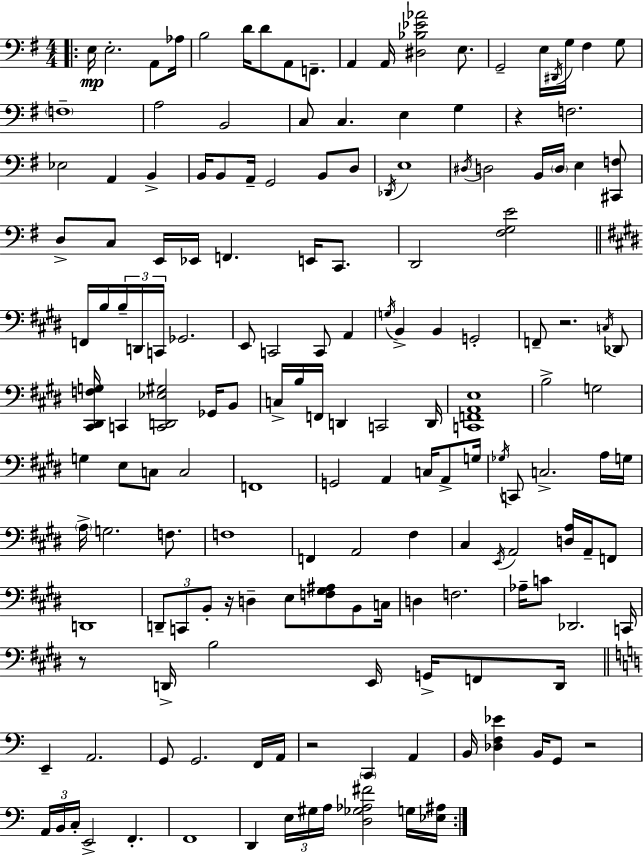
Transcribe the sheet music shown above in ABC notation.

X:1
T:
M:4/4
L:1/8
K:G clef=bass
|: !mp!E,/2 .E,6 A,, _A,/2 | B,4 D/2 D A,, !tenuto!=F,,3/2 | A,,2 A,,/2 [^D,_B,_E_A]4 =E,3/2 | !tenuto!G,,4 E,/2 {/^D,,/2} G,/2 F,2 G, |
!tenuto!=F,8 | A,4 B,,4 | C, C,3 E,2 G,2 | z2 =F,6 |
_E,4 A,,2 !accent!B,,2 | B,,/2 B,, !tenuto!A,,/2 G,,4 B,, D, | {/_D,,/2} E,8 | {/^D,/2} =D,4 B,,/2 =D,/2 E,2 [^C,,=F,] |
!accent!D, C, E,,/2 _E,,/2 =F,,3 =E,,/2 C,,3/2 | D,,4 [F,G,E]4 ||
K:E clef=bass
=F,,/2 B,/2 (3!tenuto!B,/2 =D,,/2 =C,,/2 _G,,6 | E,, =C,,4 =C,, A,,2 | {/=G,/2} !accent!B,,2 B,,2 .=G,,4 | !tenuto!=F,, z6 {/=C,/2} _D,, |
[C,,D,,=F,=G,]/2 =C,,2 [=C,,=D,,_E,^G,]4 _G,,/2 B,, | !accent!=C,/2 B,/2 =F,,/2 =D,,2 =C,,4 =D,,/2 | [=C,,=F,,A,,E,]8 | !accent!B,4 =G,4 |
=G,2 E, =C, =C,4 | =F,,8 | =G,,4 A,,2 =C,/2 !accent!A,, =G,/2 | {/_G,/2} =C,, !accent!=C,6 A,/2 =G,/2 |
!accent!A,/2 =G,6 =F,3/2 | =F,8 | =F,,2 A,,4 ^F,2 | C,2 {/E,,/2} A,,4 [=D,A,]/2 !tenuto!A,,/2 =F,, |
=D,,8 | (3!tenuto!=D,, =C,, .B,, z/2 !tenuto!=D,2 E, [=F,G,^A,] B,, =C,/2 | =D,2 =F,6 | !tenuto!_A,/2 =C _D,,6 =C,,/2 |
z !accent!=D,,/2 B,4 E,,/2 !accent!=G,,/2 =F,, =D,,/2 ||
K:Am clef=bass
!tenuto!E,,2 A,,6 | G,, G,,6 F,,/2 A,,/2 | z4 C,,2 A,,2 | B,,/2 [_D,F,_E]2 B,,/2 G,, z4 |
(3A,,/2 B,,/2 .C,/2 !accent!E,,4 .F,,3 | F,,8 | D,,2 (3E,/2 ^G,/2 A,/2 [D,_G,_A,^F]4 =G,/2 [_E,^A,]/2 :|